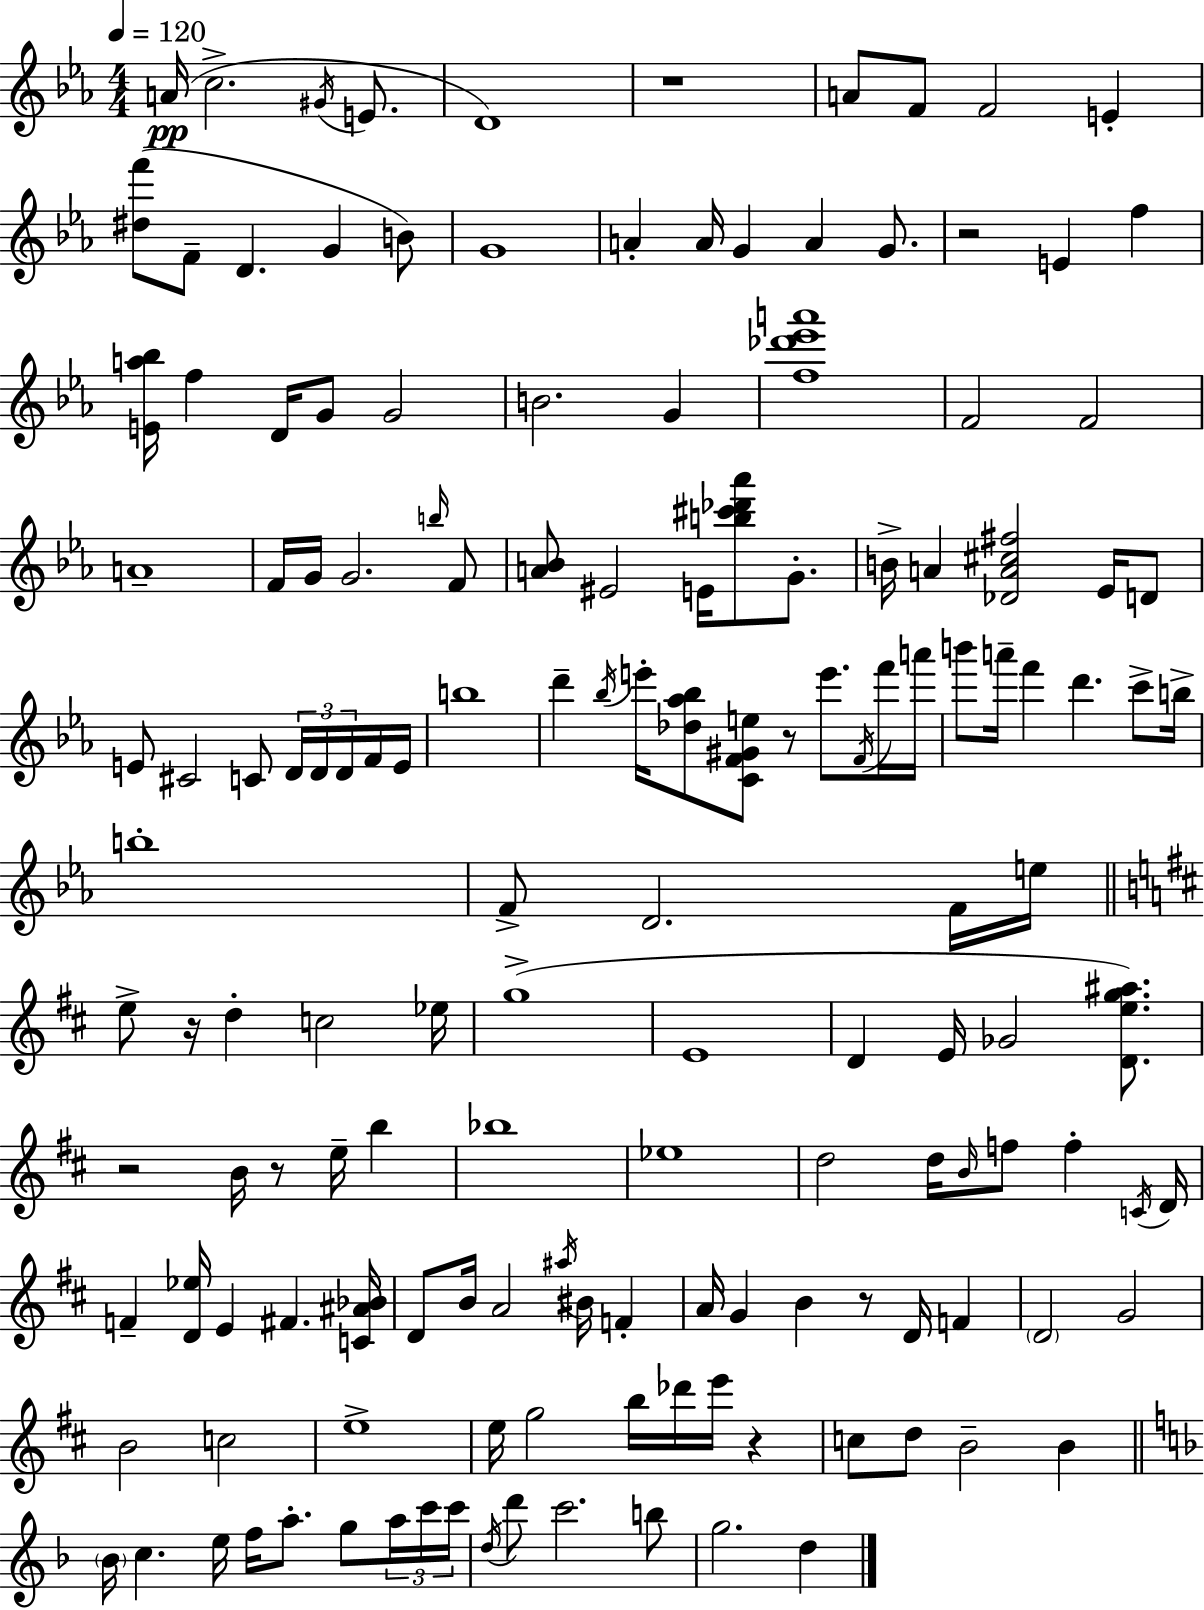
A4/s C5/h. {G#4/s} E4/e. D4/w R/w A4/e F4/e F4/h E4/q [D#5,F6]/e F4/e D4/q. G4/q B4/e G4/w A4/q A4/s G4/q A4/q G4/e. R/h E4/q F5/q [E4,A5,Bb5]/s F5/q D4/s G4/e G4/h B4/h. G4/q [F5,Db6,Eb6,A6]/w F4/h F4/h A4/w F4/s G4/s G4/h. {B5/s} F4/e [A4,Bb4]/e E#4/h E4/s [B5,C#6,Db6,Ab6]/e G4/e. B4/s A4/q [Db4,A4,C#5,F#5]/h Eb4/s D4/e E4/e C#4/h C4/e 3(D4/s D4/s D4/s) F4/s E4/s B5/w D6/q {Bb5/s} E6/s [Db5,Ab5,Bb5]/e [C4,F4,G#4,E5]/e R/e E6/e. {F4/s} F6/s A6/s B6/e A6/s F6/q D6/q. C6/e B5/s B5/w F4/e D4/h. F4/s E5/s E5/e R/s D5/q C5/h Eb5/s G5/w E4/w D4/q E4/s Gb4/h [D4,E5,G5,A#5]/e. R/h B4/s R/e E5/s B5/q Bb5/w Eb5/w D5/h D5/s {B4/s} F5/e F5/q {C4/s} D4/s F4/q [D4,Eb5]/s E4/q F#4/q. [C4,A#4,Bb4]/s D4/e B4/s A4/h {A#5/s} B#4/s F4/q A4/s G4/q B4/q R/e D4/s F4/q D4/h G4/h B4/h C5/h E5/w E5/s G5/h B5/s Db6/s E6/s R/q C5/e D5/e B4/h B4/q Bb4/s C5/q. E5/s F5/s A5/e. G5/e 3(A5/s C6/s C6/s) {D5/s} D6/e C6/h. B5/e G5/h. D5/q